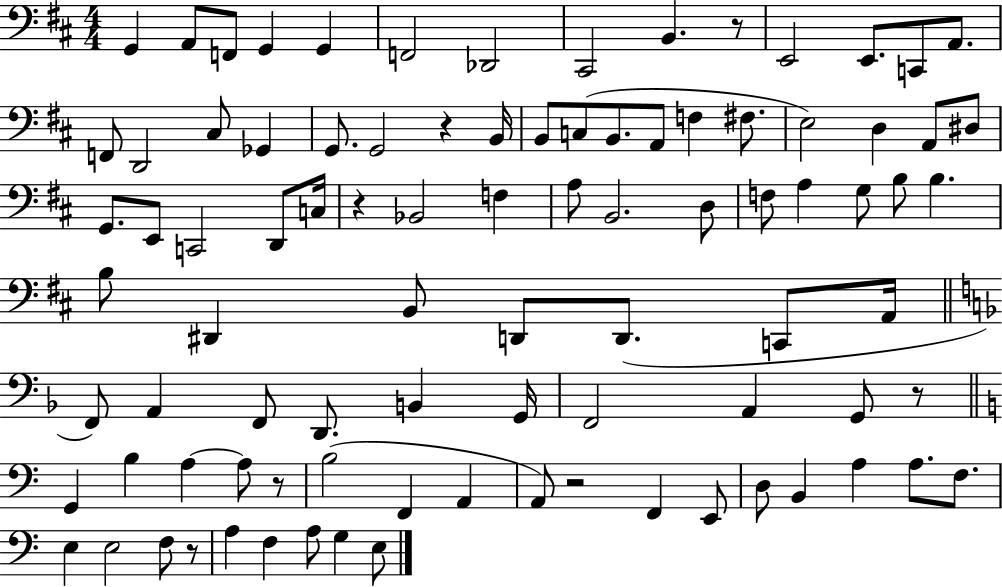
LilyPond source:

{
  \clef bass
  \numericTimeSignature
  \time 4/4
  \key d \major
  g,4 a,8 f,8 g,4 g,4 | f,2 des,2 | cis,2 b,4. r8 | e,2 e,8. c,8 a,8. | \break f,8 d,2 cis8 ges,4 | g,8. g,2 r4 b,16 | b,8 c8( b,8. a,8 f4 fis8. | e2) d4 a,8 dis8 | \break g,8. e,8 c,2 d,8 c16 | r4 bes,2 f4 | a8 b,2. d8 | f8 a4 g8 b8 b4. | \break b8 dis,4 b,8 d,8 d,8.( c,8 a,16 | \bar "||" \break \key f \major f,8) a,4 f,8 d,8. b,4 g,16 | f,2 a,4 g,8 r8 | \bar "||" \break \key a \minor g,4 b4 a4~ a8 r8 | b2( f,4 a,4 | a,8) r2 f,4 e,8 | d8 b,4 a4 a8. f8. | \break e4 e2 f8 r8 | a4 f4 a8 g4 e8 | \bar "|."
}